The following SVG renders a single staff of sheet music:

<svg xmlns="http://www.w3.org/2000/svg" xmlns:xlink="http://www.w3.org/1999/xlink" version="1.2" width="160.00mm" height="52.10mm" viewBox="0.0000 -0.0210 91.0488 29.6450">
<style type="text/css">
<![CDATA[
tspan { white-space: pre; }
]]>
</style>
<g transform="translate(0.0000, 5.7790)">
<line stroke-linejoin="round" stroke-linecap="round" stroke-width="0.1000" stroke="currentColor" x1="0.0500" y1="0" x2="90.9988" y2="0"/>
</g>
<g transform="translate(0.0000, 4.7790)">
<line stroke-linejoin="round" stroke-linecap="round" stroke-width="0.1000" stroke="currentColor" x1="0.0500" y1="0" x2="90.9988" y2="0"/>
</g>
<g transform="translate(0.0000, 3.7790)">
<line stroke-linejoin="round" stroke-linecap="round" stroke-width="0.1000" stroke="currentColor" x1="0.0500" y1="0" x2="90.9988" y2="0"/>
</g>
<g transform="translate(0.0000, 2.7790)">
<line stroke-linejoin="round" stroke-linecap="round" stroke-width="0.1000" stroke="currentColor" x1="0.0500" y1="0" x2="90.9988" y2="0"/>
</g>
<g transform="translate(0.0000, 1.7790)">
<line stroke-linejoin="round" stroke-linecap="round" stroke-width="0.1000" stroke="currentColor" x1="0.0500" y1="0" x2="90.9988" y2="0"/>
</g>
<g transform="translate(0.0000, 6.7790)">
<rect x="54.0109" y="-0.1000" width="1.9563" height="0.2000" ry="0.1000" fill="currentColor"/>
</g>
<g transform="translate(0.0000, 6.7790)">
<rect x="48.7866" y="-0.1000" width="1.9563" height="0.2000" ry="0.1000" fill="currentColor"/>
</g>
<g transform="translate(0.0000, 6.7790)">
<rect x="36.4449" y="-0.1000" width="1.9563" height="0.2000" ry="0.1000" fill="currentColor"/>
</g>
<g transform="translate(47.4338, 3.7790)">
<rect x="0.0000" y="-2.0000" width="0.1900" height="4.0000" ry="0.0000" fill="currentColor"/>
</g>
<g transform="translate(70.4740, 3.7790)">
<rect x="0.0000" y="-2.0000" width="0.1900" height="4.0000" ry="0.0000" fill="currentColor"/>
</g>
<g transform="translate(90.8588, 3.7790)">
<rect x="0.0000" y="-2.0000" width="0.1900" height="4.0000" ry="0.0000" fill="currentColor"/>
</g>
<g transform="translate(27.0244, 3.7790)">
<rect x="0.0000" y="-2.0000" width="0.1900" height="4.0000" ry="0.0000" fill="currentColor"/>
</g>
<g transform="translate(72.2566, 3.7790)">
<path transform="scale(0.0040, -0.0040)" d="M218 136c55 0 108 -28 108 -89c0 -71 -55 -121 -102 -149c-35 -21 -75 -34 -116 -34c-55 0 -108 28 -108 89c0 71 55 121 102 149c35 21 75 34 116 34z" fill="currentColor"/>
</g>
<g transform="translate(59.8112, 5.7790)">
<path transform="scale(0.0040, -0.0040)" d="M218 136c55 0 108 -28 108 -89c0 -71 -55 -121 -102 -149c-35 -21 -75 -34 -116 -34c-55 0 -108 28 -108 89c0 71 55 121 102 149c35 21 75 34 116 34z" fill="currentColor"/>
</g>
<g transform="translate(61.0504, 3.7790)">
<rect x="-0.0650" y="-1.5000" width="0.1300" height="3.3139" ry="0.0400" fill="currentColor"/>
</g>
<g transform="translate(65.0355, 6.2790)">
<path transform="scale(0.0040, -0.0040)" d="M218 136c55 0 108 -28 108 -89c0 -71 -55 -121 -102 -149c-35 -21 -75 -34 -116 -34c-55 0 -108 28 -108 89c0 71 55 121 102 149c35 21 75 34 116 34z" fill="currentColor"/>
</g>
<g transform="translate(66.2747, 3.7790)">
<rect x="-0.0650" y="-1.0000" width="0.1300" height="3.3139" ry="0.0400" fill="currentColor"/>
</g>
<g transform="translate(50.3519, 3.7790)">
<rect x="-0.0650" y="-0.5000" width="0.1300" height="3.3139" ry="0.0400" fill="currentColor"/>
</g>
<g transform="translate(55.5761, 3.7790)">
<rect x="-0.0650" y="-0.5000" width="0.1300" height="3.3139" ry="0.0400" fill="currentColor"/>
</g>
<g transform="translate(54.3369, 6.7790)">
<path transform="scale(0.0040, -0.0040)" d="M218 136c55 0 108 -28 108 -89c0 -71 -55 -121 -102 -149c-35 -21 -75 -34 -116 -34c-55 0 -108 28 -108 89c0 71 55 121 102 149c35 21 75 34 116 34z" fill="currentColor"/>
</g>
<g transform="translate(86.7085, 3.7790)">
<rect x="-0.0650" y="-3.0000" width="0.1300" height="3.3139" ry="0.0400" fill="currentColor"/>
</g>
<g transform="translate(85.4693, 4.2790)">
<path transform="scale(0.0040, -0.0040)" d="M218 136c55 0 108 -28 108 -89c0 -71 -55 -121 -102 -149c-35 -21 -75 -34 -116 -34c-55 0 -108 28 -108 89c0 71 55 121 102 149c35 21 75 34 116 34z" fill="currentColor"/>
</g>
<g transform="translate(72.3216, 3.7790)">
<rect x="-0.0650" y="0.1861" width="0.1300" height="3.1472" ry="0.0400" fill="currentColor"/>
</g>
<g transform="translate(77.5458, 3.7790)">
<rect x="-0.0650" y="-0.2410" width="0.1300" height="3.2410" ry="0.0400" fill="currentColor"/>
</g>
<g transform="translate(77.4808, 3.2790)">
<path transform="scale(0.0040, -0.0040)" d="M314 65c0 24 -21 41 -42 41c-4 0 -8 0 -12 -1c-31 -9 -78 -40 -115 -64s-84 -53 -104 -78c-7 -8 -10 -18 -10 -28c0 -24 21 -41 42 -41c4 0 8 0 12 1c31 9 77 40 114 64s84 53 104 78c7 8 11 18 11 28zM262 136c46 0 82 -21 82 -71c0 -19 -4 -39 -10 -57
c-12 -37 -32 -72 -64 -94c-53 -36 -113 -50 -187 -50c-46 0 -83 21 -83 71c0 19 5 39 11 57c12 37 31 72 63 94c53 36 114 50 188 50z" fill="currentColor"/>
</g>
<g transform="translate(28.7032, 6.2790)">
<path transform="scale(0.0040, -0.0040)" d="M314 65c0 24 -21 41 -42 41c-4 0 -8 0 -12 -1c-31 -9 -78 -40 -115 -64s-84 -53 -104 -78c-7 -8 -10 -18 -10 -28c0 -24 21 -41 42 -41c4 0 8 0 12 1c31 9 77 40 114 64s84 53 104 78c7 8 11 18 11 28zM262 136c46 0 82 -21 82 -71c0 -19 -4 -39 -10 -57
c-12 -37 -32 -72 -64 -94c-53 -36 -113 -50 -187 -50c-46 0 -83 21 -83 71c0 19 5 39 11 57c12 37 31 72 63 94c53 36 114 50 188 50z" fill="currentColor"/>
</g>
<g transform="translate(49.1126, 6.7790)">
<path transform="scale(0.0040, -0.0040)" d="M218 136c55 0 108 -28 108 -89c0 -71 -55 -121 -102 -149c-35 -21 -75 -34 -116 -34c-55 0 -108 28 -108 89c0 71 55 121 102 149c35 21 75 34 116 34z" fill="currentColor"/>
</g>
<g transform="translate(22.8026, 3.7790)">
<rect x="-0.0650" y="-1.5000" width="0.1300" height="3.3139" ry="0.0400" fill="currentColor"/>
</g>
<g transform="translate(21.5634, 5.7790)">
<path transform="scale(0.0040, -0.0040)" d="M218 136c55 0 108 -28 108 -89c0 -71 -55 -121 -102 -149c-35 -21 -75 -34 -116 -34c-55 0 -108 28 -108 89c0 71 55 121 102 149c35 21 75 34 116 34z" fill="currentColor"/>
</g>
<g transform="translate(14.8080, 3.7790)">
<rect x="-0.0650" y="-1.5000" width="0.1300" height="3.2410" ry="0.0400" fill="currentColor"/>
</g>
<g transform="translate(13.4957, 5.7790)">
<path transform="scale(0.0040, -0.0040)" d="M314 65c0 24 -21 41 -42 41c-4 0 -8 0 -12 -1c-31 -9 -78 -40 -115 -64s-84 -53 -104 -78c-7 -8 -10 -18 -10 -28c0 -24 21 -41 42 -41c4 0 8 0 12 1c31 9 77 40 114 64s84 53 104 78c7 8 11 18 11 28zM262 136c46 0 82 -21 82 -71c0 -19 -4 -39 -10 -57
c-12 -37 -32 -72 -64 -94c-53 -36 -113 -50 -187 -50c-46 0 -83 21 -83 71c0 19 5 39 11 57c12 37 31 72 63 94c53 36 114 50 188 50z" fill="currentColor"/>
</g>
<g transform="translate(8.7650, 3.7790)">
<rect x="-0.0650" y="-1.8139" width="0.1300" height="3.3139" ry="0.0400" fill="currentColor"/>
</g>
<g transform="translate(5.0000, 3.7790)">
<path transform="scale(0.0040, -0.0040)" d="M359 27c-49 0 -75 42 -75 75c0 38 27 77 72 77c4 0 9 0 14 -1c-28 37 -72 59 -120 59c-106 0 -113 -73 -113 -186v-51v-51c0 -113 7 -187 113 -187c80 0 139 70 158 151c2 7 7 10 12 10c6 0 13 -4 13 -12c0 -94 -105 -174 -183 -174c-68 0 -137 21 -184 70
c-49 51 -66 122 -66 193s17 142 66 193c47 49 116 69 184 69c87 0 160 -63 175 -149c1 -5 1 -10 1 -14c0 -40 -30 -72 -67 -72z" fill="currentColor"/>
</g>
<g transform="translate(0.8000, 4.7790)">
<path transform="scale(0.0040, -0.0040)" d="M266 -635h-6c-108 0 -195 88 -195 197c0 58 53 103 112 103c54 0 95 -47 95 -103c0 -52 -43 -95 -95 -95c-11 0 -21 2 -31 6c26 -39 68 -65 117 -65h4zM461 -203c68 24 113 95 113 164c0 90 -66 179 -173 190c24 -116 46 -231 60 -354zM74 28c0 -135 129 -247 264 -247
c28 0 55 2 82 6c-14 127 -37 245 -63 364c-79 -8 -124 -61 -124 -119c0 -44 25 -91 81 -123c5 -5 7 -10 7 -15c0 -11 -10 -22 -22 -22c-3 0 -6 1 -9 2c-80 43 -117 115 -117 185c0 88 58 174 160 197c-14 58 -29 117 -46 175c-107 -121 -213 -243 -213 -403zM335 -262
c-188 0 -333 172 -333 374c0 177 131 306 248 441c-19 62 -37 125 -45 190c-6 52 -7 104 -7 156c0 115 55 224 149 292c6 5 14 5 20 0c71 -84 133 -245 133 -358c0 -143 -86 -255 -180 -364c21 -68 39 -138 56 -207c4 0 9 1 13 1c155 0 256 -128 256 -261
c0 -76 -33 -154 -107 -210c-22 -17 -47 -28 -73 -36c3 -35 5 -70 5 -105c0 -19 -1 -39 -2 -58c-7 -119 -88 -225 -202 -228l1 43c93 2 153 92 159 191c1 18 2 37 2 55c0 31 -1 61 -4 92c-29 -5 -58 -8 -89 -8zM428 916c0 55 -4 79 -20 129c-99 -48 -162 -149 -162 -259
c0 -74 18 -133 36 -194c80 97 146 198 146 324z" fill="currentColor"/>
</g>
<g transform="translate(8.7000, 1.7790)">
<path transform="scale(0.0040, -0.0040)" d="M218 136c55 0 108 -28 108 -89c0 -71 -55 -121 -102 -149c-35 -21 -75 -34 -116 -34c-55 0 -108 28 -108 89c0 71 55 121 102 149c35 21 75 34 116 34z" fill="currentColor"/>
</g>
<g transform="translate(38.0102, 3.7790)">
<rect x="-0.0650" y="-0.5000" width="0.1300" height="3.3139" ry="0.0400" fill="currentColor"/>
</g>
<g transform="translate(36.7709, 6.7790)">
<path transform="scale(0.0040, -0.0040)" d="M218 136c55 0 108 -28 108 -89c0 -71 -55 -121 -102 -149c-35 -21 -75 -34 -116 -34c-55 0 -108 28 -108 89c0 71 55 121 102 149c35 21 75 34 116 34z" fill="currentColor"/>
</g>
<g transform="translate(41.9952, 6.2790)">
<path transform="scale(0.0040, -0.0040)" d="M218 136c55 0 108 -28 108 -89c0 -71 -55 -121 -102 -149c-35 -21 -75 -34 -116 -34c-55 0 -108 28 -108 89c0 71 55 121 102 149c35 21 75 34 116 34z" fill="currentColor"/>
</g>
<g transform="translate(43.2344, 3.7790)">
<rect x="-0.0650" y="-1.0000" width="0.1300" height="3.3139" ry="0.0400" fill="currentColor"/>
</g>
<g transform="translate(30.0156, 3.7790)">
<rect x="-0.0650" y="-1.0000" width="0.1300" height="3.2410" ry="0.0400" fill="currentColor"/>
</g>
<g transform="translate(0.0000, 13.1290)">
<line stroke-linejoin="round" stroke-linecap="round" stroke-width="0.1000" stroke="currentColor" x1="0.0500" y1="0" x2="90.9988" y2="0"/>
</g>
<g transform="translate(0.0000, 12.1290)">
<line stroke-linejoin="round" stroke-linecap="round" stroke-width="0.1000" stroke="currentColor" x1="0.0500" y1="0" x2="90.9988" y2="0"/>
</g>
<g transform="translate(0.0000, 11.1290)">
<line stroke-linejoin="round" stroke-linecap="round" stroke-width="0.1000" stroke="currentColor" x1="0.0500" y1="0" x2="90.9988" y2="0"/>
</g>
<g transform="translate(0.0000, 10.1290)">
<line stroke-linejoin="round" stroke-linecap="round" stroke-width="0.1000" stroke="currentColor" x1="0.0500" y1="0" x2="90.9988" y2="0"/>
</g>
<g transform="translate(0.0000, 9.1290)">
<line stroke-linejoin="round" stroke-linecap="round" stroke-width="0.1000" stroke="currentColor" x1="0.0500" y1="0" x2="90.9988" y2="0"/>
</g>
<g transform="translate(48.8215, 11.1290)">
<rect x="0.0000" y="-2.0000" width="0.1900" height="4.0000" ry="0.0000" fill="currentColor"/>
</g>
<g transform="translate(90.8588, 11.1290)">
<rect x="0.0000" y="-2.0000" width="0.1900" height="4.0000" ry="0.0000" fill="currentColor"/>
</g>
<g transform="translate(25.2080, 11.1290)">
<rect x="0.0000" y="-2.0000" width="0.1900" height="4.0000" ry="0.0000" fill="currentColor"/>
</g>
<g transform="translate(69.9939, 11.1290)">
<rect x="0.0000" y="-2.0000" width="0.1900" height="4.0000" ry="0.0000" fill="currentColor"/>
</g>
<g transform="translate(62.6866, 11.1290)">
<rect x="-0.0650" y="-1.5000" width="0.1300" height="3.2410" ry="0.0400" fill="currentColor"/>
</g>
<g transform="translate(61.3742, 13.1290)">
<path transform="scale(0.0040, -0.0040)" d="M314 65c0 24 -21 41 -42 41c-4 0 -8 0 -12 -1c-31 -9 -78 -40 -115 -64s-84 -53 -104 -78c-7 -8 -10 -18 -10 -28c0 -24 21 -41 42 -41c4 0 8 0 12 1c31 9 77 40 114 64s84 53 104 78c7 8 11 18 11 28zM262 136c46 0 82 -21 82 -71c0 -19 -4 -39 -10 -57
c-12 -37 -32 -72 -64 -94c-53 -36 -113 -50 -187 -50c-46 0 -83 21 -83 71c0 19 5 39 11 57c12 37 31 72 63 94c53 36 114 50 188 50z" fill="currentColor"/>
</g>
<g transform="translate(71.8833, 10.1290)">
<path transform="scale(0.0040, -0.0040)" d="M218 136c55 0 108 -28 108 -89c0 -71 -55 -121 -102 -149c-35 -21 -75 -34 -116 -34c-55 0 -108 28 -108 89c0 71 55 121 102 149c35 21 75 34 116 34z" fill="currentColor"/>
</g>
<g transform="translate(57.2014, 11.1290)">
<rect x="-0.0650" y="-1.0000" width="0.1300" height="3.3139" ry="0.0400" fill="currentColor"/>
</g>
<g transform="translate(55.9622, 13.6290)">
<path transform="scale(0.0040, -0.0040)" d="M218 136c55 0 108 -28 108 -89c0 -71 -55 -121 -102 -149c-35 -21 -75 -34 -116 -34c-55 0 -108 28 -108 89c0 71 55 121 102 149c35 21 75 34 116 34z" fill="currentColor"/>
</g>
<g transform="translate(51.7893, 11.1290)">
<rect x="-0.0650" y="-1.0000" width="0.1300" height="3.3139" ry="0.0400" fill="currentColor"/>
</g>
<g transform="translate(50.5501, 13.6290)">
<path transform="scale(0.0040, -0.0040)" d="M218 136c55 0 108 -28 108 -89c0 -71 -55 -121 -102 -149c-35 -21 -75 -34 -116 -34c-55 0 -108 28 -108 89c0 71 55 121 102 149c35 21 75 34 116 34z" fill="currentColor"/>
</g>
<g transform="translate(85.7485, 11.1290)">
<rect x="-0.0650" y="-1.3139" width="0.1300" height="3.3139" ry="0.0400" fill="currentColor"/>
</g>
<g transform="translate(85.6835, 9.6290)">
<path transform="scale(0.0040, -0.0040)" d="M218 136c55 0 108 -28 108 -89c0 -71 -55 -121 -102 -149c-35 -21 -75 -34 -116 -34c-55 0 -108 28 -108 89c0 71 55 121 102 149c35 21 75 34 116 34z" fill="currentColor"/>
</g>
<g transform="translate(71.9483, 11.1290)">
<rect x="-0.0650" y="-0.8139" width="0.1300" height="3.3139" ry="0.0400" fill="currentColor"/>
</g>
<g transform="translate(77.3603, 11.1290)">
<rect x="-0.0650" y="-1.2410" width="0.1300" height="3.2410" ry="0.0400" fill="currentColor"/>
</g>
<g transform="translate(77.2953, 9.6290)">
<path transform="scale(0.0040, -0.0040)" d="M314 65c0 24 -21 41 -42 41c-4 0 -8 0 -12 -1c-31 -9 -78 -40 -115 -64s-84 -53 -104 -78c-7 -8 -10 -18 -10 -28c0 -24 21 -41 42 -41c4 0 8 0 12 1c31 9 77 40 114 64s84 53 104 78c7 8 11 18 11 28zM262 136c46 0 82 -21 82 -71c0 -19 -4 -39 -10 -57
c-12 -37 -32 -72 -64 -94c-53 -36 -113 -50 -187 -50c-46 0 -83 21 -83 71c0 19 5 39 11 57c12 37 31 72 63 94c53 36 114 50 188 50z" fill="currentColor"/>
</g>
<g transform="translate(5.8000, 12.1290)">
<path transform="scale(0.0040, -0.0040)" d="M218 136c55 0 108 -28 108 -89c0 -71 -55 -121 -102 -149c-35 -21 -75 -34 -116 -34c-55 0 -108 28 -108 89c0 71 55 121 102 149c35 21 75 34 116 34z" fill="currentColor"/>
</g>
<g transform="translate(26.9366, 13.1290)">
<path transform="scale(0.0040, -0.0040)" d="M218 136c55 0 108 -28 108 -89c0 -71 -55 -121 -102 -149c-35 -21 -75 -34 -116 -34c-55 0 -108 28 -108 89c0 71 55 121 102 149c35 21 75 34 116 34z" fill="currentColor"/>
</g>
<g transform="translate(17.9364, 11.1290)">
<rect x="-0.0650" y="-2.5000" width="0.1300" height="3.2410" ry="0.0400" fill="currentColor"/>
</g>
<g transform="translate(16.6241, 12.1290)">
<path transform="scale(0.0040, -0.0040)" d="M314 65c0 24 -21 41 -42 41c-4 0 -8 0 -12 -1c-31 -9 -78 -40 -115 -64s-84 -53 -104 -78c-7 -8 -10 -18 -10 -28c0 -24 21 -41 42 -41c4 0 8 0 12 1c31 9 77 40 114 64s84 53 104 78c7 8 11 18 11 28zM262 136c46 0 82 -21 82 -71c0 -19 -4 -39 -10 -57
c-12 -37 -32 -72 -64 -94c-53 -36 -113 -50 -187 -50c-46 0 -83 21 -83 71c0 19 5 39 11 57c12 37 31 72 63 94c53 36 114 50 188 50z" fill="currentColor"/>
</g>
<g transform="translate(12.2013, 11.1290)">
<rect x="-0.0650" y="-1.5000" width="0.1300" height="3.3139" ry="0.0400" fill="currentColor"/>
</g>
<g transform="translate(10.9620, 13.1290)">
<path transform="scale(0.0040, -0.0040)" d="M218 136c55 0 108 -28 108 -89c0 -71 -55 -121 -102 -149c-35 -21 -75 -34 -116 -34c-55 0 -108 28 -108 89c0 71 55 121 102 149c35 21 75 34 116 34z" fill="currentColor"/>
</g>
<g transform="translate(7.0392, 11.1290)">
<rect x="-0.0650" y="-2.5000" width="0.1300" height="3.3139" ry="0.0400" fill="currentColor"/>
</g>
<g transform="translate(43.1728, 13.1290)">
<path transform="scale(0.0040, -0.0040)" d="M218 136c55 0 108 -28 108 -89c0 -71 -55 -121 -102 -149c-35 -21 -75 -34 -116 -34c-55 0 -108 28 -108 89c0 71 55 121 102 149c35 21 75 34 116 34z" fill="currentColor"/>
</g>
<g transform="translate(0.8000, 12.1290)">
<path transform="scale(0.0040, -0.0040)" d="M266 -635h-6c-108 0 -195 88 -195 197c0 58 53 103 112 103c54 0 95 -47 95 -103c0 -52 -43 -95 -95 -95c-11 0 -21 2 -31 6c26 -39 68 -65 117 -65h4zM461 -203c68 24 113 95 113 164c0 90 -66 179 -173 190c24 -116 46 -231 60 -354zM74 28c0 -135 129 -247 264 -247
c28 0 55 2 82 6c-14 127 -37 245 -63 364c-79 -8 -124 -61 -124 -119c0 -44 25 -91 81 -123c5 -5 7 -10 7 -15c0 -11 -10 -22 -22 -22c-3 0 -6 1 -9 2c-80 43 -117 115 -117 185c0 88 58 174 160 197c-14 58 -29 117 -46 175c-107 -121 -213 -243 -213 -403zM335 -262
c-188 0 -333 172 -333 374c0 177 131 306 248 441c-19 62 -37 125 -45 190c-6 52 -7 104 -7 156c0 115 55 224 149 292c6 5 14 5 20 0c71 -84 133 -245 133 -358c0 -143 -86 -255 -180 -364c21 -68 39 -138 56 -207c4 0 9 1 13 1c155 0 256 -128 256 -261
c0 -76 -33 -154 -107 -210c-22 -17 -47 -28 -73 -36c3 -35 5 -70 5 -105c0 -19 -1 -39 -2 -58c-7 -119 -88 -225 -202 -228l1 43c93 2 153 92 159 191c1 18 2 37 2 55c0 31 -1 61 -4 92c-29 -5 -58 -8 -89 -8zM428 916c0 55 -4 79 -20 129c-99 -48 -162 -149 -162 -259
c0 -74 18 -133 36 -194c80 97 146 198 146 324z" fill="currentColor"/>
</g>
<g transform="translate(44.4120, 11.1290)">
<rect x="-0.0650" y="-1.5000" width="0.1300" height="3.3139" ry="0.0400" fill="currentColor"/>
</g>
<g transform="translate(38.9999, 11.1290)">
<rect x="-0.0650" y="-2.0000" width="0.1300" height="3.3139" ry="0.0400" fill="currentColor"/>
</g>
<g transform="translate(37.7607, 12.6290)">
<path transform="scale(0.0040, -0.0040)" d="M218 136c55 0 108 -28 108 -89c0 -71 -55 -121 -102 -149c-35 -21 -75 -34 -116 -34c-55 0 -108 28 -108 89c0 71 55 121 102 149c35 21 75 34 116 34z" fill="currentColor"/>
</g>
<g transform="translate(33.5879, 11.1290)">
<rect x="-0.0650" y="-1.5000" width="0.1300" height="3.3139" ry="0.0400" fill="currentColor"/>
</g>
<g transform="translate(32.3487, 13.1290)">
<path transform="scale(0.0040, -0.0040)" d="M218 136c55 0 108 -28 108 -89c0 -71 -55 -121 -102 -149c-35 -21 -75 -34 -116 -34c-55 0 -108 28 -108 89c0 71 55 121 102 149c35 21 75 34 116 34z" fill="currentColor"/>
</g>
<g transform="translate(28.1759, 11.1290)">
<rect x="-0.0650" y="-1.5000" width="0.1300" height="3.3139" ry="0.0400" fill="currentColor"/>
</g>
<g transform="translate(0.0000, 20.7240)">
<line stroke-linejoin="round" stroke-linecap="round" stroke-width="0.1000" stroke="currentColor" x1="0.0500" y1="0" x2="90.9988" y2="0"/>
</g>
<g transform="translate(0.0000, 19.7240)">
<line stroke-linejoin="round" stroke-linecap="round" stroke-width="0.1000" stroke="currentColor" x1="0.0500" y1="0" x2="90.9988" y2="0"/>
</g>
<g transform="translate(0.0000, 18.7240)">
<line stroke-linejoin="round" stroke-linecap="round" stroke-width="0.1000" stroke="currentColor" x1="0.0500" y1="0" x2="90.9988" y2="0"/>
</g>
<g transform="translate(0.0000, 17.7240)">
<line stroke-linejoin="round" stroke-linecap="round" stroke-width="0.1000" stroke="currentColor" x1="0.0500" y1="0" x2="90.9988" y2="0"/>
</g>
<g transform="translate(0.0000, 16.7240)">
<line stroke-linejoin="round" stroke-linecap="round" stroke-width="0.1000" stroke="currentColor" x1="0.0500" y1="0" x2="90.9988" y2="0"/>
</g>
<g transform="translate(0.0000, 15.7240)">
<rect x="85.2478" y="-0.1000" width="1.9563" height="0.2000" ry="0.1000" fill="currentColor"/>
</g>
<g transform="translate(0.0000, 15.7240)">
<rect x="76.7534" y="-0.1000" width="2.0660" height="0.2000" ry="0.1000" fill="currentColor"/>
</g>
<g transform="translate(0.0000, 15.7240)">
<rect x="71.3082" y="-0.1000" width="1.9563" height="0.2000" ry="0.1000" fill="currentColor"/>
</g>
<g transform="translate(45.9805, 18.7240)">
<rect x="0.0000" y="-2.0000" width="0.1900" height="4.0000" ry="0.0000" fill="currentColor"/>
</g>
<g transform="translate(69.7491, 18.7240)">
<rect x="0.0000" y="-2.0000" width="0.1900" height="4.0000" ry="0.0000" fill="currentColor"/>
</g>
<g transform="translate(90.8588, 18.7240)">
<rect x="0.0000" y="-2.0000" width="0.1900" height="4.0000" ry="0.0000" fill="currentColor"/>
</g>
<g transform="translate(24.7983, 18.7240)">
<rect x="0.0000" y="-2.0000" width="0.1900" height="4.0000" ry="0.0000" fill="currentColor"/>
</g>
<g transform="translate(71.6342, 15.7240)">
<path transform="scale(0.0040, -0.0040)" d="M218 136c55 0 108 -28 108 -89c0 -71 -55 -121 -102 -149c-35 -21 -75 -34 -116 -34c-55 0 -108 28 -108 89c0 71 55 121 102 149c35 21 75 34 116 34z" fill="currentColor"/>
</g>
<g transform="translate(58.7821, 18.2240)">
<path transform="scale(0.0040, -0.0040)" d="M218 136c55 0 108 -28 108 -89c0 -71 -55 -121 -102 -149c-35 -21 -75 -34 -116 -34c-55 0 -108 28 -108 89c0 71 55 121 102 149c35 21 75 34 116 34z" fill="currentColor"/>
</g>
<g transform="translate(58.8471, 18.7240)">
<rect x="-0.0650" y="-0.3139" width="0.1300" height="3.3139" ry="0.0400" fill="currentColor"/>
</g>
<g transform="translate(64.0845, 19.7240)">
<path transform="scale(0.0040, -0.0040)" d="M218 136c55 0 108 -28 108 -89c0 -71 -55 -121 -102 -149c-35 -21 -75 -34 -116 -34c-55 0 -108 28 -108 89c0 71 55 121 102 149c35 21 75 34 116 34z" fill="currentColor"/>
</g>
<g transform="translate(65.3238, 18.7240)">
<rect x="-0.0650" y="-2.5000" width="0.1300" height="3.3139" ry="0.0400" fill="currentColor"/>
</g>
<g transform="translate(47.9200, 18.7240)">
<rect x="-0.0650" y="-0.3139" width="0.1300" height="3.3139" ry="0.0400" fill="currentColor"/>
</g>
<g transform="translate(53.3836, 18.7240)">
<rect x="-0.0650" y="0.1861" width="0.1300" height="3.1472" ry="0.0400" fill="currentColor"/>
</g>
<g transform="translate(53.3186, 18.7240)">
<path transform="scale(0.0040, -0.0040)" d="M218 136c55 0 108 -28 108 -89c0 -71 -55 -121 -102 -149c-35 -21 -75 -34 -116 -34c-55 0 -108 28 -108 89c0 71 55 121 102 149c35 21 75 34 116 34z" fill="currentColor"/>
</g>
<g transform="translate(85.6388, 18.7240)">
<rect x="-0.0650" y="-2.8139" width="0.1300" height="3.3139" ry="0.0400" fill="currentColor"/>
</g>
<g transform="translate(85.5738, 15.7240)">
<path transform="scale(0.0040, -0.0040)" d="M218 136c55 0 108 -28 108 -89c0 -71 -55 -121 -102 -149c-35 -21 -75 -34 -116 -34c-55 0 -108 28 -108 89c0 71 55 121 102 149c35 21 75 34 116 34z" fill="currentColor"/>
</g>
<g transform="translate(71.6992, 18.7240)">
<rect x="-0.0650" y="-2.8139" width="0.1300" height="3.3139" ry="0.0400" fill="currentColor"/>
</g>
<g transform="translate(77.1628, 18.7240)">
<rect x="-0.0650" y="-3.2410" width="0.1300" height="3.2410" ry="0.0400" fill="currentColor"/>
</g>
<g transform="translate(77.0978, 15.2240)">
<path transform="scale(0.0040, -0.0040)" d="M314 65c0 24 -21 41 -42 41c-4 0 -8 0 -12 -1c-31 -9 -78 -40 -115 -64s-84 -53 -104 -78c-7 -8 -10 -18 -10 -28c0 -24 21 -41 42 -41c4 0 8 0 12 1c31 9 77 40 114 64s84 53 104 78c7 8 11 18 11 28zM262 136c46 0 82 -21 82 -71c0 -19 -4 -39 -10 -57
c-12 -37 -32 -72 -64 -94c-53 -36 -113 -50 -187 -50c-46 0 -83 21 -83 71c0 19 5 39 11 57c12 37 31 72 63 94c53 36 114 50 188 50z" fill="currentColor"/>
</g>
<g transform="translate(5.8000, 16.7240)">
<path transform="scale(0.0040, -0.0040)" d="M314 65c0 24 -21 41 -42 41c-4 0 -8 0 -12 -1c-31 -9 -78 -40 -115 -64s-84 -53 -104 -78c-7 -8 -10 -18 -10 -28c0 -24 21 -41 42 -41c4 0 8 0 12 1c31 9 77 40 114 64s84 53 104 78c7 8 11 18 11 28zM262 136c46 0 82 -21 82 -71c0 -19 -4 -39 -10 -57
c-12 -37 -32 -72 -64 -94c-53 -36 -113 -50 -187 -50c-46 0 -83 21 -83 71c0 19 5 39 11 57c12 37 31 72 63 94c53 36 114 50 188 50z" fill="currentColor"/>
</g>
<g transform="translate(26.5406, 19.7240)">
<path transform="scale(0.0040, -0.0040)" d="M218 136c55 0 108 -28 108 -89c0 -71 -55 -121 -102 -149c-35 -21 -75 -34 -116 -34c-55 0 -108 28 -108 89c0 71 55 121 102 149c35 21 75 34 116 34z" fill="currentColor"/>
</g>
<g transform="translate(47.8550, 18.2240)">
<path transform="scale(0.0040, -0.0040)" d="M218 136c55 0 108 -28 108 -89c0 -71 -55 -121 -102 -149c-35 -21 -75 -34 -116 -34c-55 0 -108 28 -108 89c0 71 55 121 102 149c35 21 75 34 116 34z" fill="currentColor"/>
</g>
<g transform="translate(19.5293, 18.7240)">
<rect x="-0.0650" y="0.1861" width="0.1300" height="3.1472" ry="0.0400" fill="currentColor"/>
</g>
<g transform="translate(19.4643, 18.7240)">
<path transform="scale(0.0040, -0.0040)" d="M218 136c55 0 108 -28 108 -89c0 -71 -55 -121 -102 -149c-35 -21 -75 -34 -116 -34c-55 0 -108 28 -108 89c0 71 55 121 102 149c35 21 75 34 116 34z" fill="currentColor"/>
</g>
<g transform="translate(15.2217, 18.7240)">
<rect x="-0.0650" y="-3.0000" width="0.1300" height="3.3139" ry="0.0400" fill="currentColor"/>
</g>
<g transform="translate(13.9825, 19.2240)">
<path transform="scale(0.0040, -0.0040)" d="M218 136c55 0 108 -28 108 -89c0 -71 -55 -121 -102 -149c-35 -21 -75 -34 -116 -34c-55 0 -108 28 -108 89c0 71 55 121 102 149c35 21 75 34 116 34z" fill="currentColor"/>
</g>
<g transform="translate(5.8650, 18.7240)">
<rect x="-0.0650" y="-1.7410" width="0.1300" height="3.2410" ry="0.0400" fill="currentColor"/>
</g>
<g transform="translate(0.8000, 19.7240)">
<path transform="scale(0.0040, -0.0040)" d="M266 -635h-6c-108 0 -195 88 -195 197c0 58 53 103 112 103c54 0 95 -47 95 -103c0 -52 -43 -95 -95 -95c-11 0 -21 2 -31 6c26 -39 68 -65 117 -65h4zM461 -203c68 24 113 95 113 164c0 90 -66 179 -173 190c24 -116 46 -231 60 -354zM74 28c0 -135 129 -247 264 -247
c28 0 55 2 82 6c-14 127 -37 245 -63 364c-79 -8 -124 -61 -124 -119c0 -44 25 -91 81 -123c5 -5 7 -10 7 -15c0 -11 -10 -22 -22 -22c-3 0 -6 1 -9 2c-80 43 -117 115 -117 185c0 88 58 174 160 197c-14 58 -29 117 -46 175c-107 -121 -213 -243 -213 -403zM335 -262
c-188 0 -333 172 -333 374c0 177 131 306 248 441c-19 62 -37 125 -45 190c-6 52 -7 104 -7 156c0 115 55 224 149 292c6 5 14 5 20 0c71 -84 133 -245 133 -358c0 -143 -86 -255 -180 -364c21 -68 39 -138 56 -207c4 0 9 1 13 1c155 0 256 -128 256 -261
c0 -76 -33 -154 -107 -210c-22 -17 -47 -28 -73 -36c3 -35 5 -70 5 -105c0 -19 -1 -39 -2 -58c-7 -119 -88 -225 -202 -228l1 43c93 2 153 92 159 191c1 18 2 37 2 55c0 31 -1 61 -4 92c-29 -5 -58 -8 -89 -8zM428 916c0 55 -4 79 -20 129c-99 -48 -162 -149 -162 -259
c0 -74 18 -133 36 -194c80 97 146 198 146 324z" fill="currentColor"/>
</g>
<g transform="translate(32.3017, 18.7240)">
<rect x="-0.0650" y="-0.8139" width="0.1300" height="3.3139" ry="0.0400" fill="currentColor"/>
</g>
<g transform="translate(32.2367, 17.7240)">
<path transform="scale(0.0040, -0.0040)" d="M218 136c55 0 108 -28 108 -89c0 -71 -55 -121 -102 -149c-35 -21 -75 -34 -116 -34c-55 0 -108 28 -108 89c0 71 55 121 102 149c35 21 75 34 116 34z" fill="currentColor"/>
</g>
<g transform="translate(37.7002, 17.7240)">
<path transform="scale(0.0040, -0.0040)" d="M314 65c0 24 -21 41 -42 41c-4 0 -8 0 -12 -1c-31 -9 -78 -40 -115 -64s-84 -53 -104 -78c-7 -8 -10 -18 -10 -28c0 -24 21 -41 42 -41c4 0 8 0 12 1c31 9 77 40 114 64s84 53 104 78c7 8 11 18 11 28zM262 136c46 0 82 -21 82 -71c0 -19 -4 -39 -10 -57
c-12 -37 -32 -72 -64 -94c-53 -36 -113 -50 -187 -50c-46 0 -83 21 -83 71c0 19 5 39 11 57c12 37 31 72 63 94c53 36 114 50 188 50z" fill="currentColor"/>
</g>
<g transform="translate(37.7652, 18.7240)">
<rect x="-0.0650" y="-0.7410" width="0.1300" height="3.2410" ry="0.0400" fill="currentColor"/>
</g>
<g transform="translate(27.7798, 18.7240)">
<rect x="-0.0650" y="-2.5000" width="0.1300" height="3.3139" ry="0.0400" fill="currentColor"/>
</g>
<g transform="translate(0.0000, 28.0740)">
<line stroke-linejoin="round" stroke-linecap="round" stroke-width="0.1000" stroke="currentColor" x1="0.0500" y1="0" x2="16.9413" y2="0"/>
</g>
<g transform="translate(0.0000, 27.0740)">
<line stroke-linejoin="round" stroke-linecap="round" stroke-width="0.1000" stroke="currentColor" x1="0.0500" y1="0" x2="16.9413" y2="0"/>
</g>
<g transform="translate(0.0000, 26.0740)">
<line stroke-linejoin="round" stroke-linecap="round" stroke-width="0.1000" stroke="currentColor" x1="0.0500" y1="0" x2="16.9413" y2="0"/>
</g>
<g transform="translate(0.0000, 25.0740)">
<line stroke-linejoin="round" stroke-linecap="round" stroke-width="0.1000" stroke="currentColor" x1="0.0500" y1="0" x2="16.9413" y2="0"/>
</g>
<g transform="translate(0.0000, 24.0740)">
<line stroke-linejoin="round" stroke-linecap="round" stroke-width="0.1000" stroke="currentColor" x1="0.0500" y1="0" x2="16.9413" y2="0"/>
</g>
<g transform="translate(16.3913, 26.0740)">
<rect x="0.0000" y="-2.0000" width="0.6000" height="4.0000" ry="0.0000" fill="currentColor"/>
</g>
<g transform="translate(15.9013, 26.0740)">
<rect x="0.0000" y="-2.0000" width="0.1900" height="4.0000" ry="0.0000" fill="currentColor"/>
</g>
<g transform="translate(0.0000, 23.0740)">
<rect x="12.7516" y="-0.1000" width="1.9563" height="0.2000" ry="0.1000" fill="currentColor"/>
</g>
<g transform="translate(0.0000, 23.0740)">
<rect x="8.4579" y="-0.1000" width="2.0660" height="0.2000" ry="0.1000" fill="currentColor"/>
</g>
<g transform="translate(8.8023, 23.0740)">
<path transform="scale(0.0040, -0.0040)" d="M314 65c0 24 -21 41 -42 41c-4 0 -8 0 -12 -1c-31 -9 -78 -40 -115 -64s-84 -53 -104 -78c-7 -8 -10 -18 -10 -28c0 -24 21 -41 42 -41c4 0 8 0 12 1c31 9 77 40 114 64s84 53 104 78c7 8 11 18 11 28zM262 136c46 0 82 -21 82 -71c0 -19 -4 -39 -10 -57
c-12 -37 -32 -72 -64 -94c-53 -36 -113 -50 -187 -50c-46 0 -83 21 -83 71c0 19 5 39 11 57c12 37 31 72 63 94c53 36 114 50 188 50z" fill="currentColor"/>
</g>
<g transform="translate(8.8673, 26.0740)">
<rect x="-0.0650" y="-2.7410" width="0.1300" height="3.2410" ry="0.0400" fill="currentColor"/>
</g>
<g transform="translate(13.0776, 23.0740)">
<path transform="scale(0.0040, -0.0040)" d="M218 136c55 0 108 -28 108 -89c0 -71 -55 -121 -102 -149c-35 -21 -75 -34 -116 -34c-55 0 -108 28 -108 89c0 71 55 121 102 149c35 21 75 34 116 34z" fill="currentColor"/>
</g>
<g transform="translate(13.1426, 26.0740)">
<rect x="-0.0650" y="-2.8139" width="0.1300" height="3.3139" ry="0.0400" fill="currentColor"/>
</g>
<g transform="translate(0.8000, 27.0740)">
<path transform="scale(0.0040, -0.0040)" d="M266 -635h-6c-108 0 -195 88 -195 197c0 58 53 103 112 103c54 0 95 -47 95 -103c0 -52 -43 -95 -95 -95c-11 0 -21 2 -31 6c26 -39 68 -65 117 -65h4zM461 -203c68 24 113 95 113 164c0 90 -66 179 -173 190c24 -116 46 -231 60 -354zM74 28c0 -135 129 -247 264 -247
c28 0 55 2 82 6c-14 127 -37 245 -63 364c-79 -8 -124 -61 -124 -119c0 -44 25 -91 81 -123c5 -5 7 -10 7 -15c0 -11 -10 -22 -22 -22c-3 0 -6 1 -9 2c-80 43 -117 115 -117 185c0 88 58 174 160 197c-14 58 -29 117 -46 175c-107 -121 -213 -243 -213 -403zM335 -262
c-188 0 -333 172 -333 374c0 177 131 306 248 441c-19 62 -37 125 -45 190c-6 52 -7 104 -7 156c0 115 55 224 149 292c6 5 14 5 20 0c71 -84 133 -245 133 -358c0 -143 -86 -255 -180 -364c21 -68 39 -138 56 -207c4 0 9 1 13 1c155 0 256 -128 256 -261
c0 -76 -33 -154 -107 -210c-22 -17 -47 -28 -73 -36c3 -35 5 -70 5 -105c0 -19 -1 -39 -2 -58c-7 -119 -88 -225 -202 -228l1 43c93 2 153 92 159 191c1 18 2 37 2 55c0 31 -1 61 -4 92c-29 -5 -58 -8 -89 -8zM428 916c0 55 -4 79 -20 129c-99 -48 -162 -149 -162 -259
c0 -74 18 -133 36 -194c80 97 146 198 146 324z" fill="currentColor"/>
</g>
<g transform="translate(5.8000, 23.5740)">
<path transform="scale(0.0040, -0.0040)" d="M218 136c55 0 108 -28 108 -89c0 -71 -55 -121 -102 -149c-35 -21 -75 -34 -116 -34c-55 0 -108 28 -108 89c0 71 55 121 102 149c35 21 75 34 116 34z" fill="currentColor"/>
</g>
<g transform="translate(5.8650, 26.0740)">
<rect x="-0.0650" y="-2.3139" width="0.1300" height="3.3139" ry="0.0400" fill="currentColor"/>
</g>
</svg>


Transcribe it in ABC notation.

X:1
T:
M:C
L:1/8
K:C
f2 E4 E2 | D4 C2 D2 | C2 C2 E2 D2 | B2 c4 A2 |
G2 E2 G4 | E2 E2 F2 E2 | D2 D2 E4 | d2 e4 e2 |
f4 A2 B2 | G2 d2 d4 | c2 B2 c2 G2 | a2 b4 a2 |
g2 a4 a2 |]